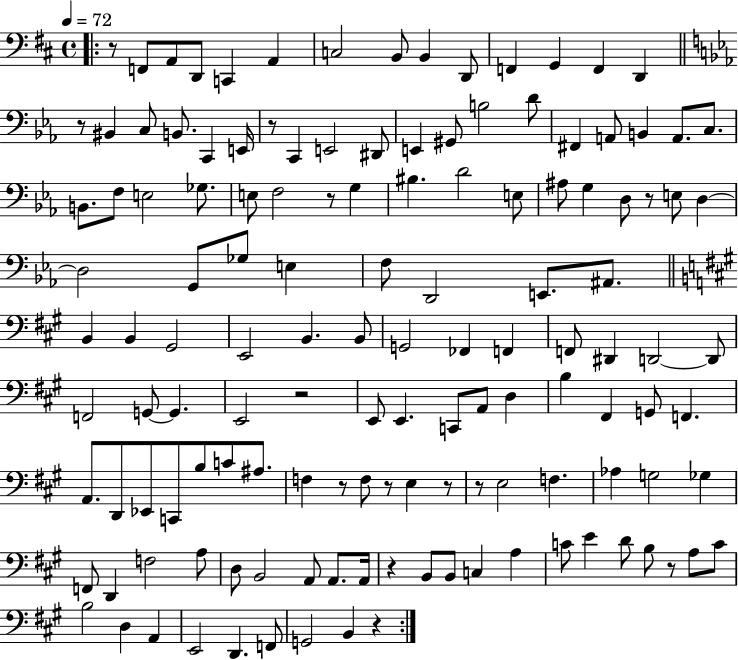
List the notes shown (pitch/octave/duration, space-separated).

R/e F2/e A2/e D2/e C2/q A2/q C3/h B2/e B2/q D2/e F2/q G2/q F2/q D2/q R/e B#2/q C3/e B2/e. C2/q E2/s R/e C2/q E2/h D#2/e E2/q G#2/e B3/h D4/e F#2/q A2/e B2/q A2/e. C3/e. B2/e. F3/e E3/h Gb3/e. E3/e F3/h R/e G3/q B#3/q. D4/h E3/e A#3/e G3/q D3/e R/e E3/e D3/q D3/h G2/e Gb3/e E3/q F3/e D2/h E2/e. A#2/e. B2/q B2/q G#2/h E2/h B2/q. B2/e G2/h Fb2/q F2/q F2/e D#2/q D2/h D2/e F2/h G2/e G2/q. E2/h R/h E2/e E2/q. C2/e A2/e D3/q B3/q F#2/q G2/e F2/q. A2/e. D2/e Eb2/e C2/e B3/e C4/e A#3/e. F3/q R/e F3/e R/e E3/q R/e R/e E3/h F3/q. Ab3/q G3/h Gb3/q F2/e D2/q F3/h A3/e D3/e B2/h A2/e A2/e. A2/s R/q B2/e B2/e C3/q A3/q C4/e E4/q D4/e B3/e R/e A3/e C4/e B3/h D3/q A2/q E2/h D2/q. F2/e G2/h B2/q R/q